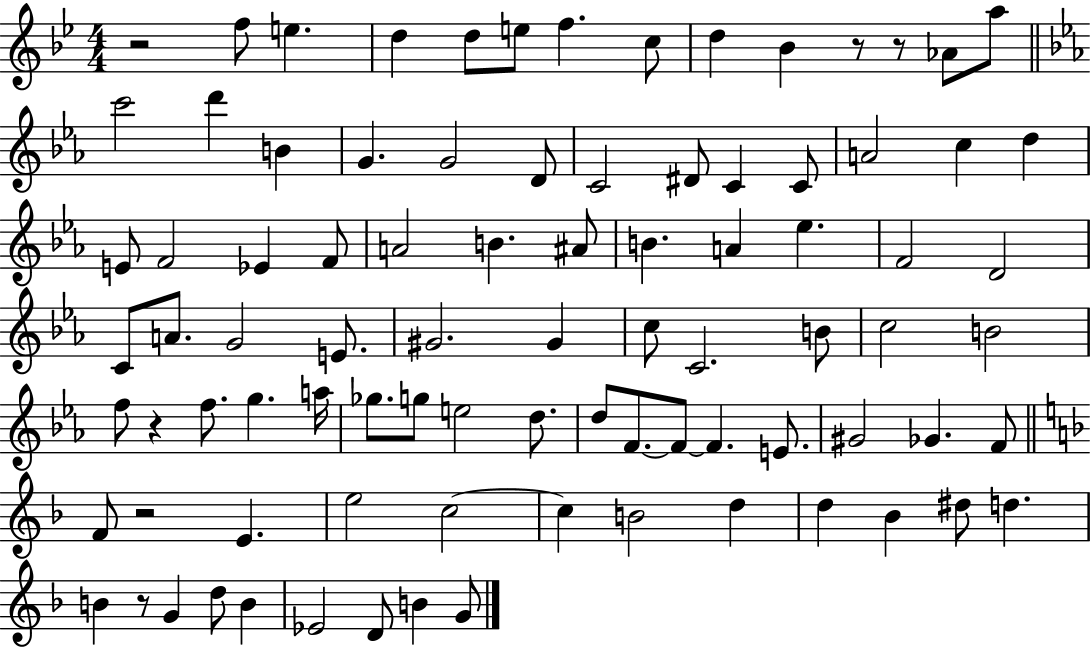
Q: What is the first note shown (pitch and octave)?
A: F5